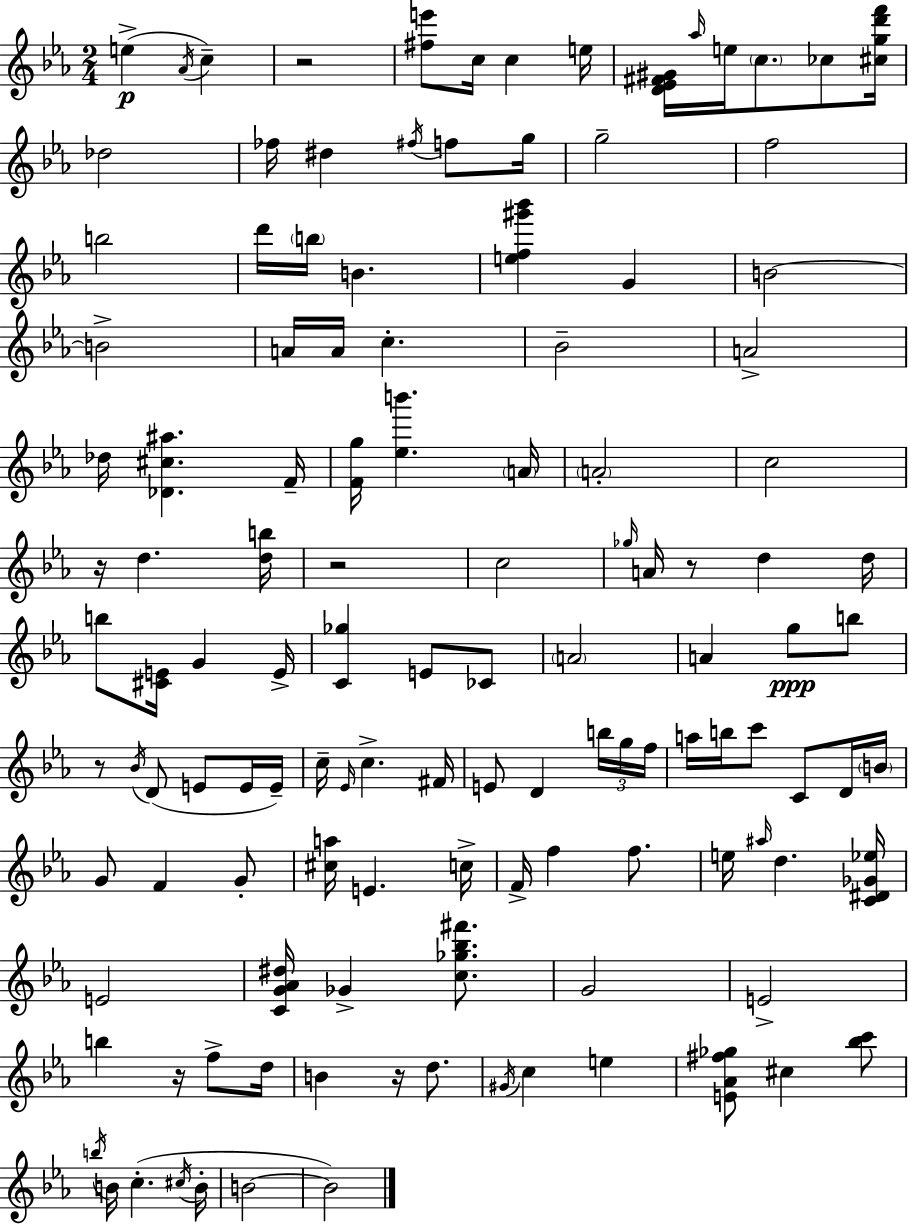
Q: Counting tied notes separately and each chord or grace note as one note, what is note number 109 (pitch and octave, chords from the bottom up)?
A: C#5